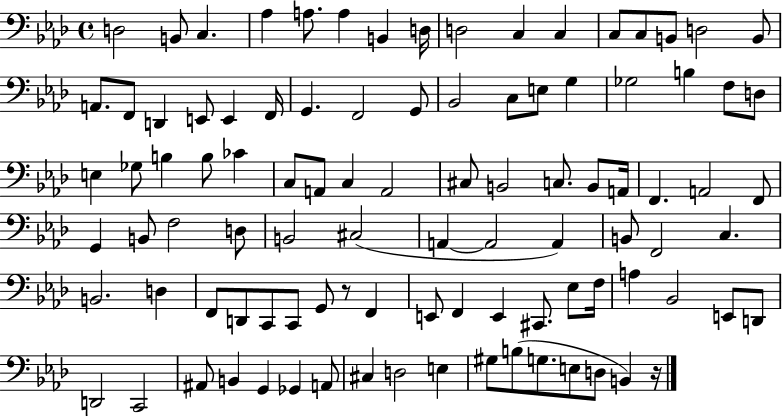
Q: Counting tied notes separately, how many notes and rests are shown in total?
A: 98